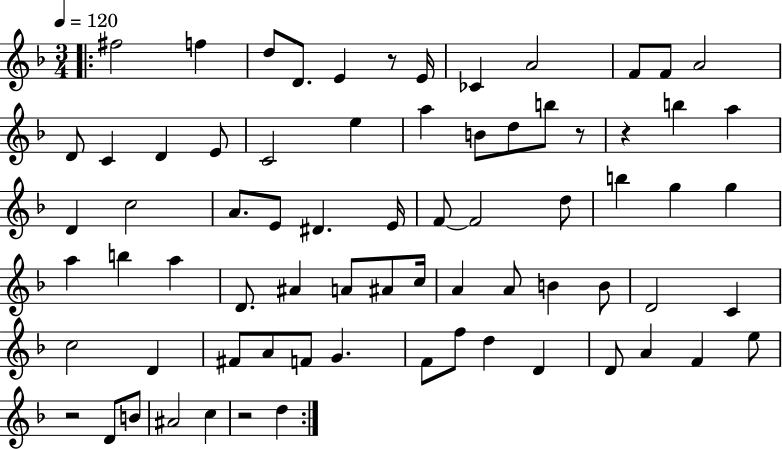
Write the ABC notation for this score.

X:1
T:
M:3/4
L:1/8
Q:1/4=120
K:F
|: ^f4 =f2 | d D3/2 E2 z E/2 | _C2 A4 | F F A4 |
D C2 D2 E | C4 e2 | a2 =B d =b z | z2 =b2 a2 |
D2 c4 | A3/2 E ^D3 E/2 | F- F4 d | =b2 g2 g2 |
a2 =b2 a2 | D3/2 ^A2 =A ^A c/2 | A2 A =B2 =B | D4 C2 |
c4 D2 | ^F A =F G3 | F f d2 D2 | D A2 F2 e |
z4 D =B | ^A4 c2 | z4 d2 :|